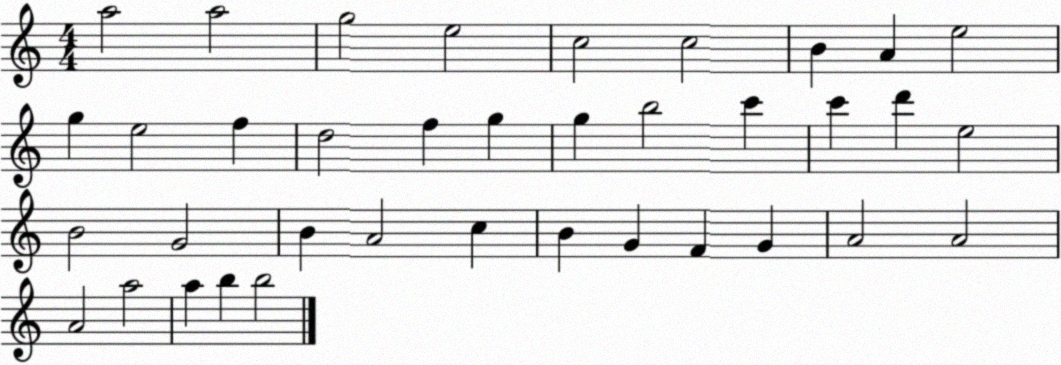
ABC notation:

X:1
T:
M:4/4
L:1/8
K:C
a4 a4 | g4 e4 | c4 c4 | B2 A2 e4 |
g2 e4 f2 | d4 f2 g2 | g2 b4 c'2 | c'2 d'2 e4 |
B4 G4 | B2 A4 c2 | B2 G2 F2 G2 | A4 A4 |
A4 a4 | a2 b2 b4 |]